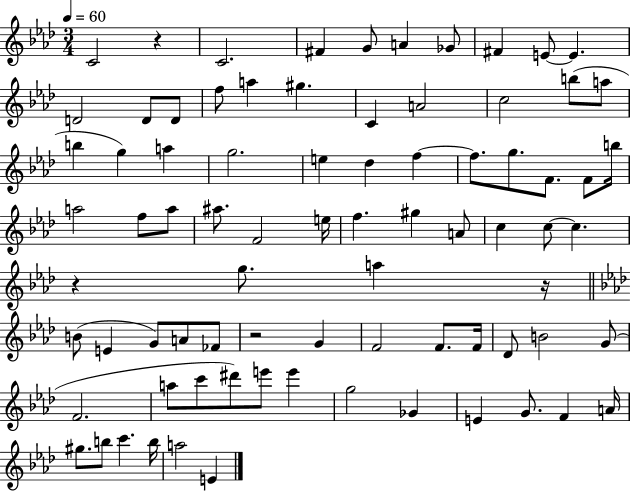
X:1
T:
M:3/4
L:1/8
Q:1/4=60
K:Ab
C4 z2 | C6 | ^F2 G =A2 _G | ^F2 =E- =E3 |
=D4 =D =D | f =a2 ^g3 | C2 =A4 | c4 (=b =a |
=b2 g2) =a2 | g6 | =e2 d2 f2- | f3/2 g3/2 F3/2 F =b/2 |
=a4 f =a | ^a3/2 F4 =e/2 | f3 ^g2 =A | c2 c- c3 |
z2 g3/2 =a2 z/2 ||
K:Ab
(=B =E2 G) =A _F | z4 G2 | F4 F3/2 F/2 | D =B4 (G |
F6 | =a c' ^d') =e' =e'2 | g4 _G2 | =E2 G3/2 F2 =A/2 |
^g3/2 =b c'3 =b/2 | =a4 =E2 |]